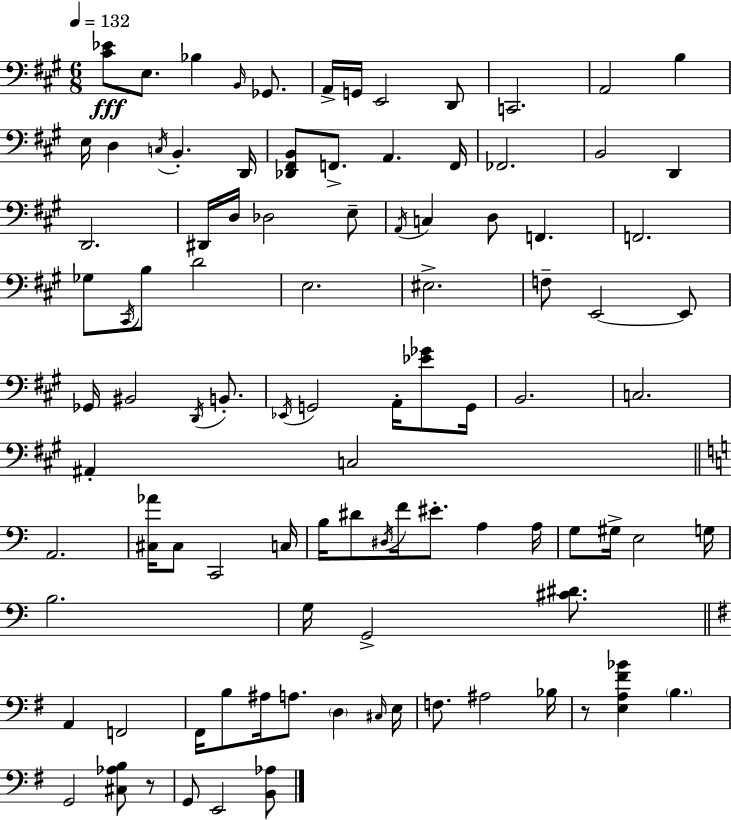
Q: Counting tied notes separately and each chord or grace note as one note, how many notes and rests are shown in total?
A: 97